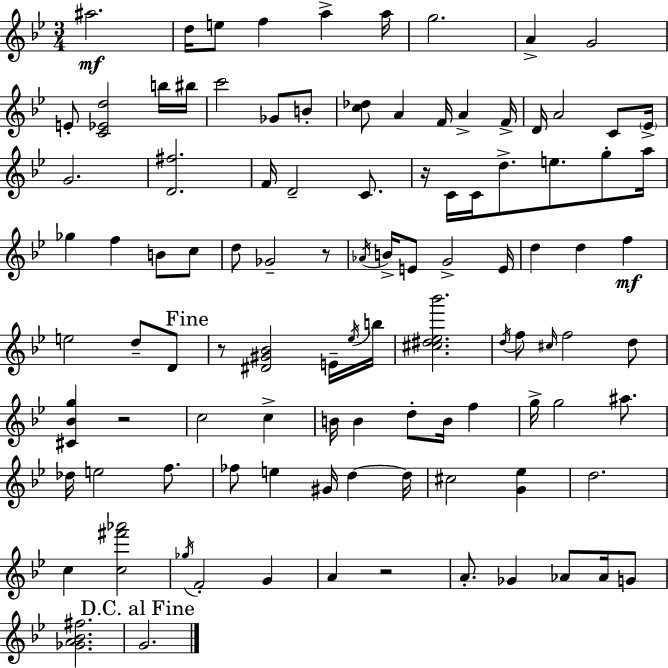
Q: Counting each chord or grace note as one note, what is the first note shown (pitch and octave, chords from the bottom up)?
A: A#5